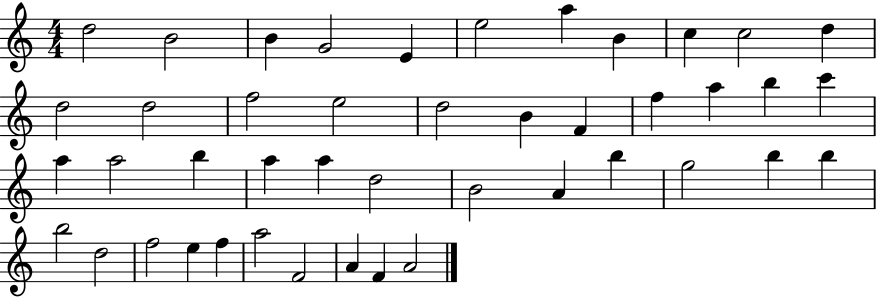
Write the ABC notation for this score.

X:1
T:
M:4/4
L:1/8
K:C
d4 B4 | B2 G4 E2 | e4 a2 B2 | c2 c4 d2 |
d4 d4 | f4 e4 | d4 B2 F2 | f2 a2 b2 c'2 |
a2 a4 b2 | a2 a2 d4 | B4 A2 b2 | g4 b2 b2 |
b4 d4 | f4 e2 f2 | a4 F4 | A2 F2 A4 |]